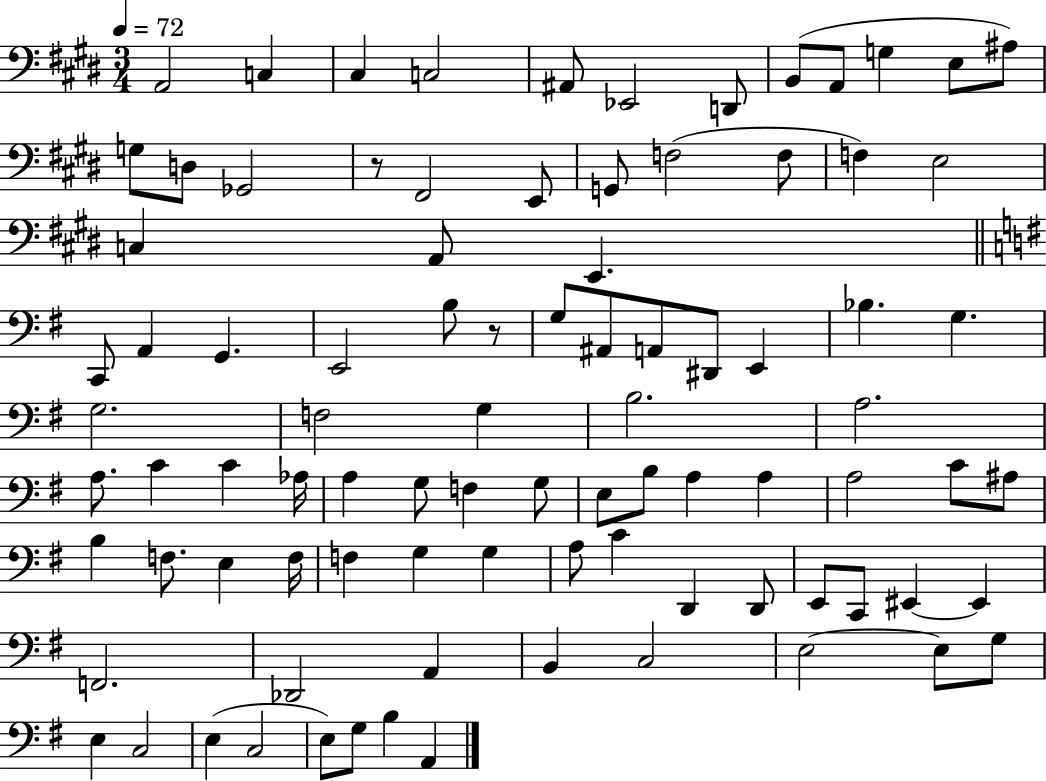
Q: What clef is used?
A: bass